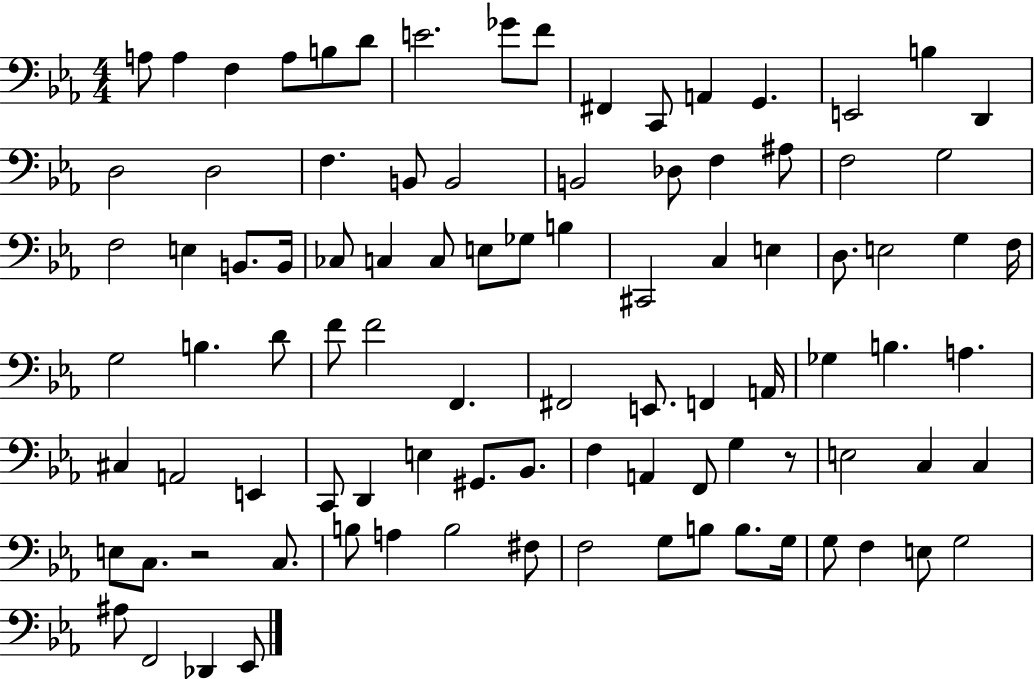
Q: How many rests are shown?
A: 2